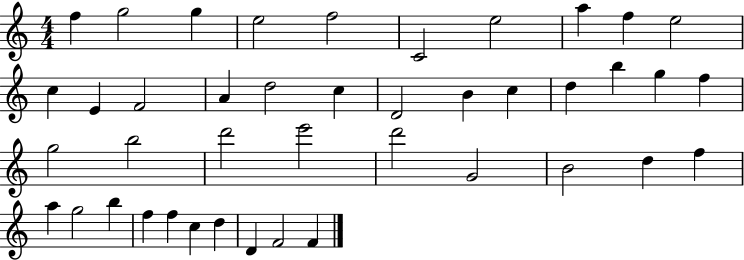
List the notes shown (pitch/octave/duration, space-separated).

F5/q G5/h G5/q E5/h F5/h C4/h E5/h A5/q F5/q E5/h C5/q E4/q F4/h A4/q D5/h C5/q D4/h B4/q C5/q D5/q B5/q G5/q F5/q G5/h B5/h D6/h E6/h D6/h G4/h B4/h D5/q F5/q A5/q G5/h B5/q F5/q F5/q C5/q D5/q D4/q F4/h F4/q